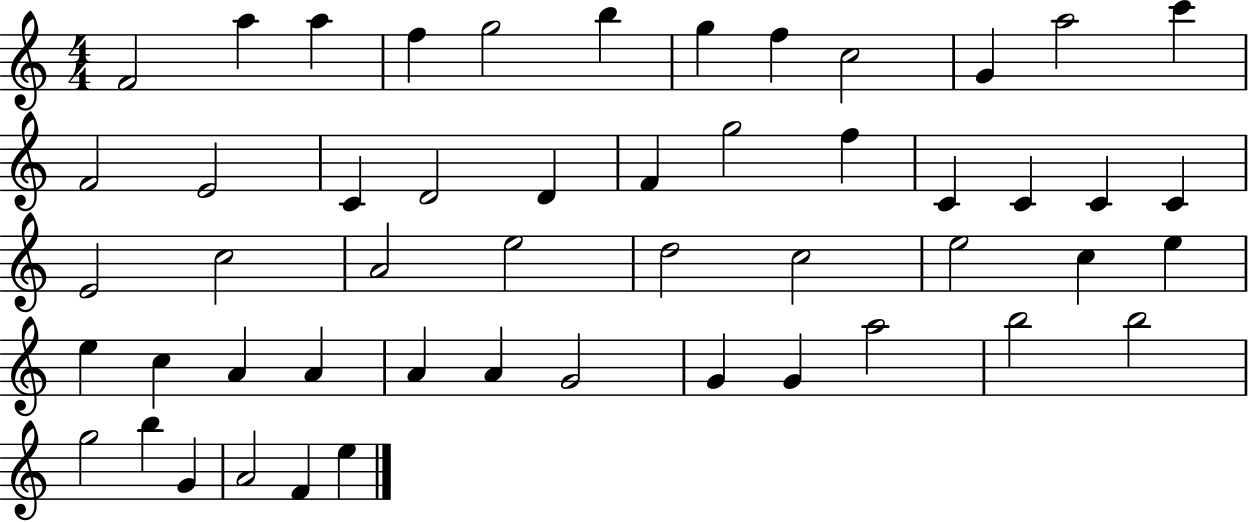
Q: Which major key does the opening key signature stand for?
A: C major